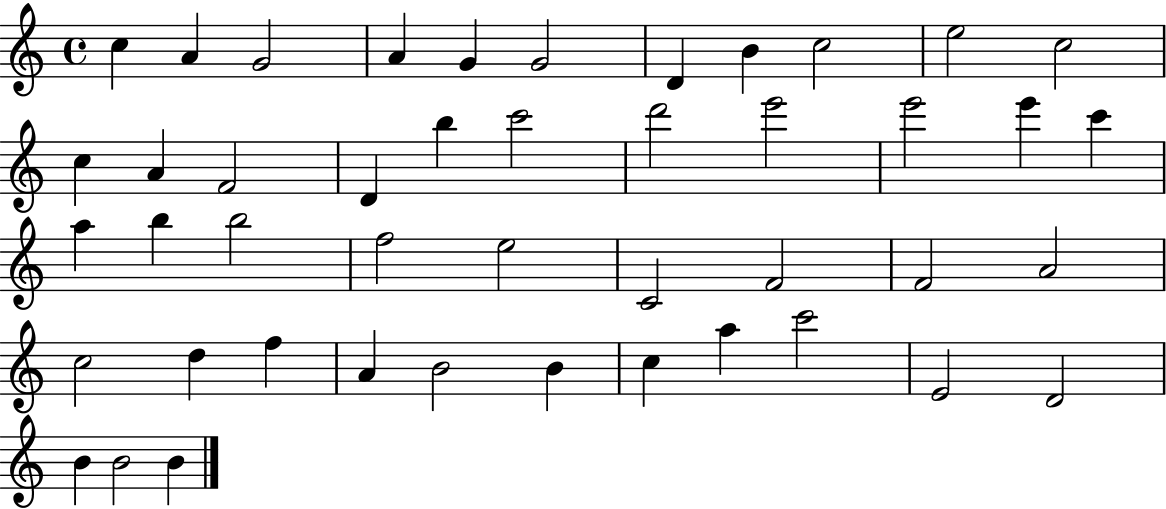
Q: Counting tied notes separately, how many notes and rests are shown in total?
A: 45